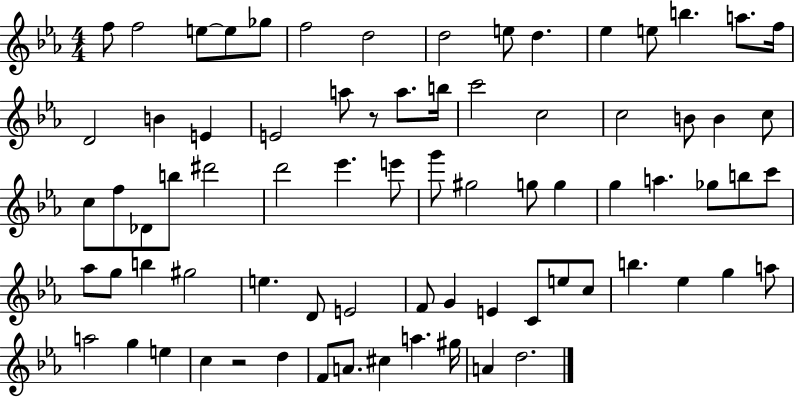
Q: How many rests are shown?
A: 2